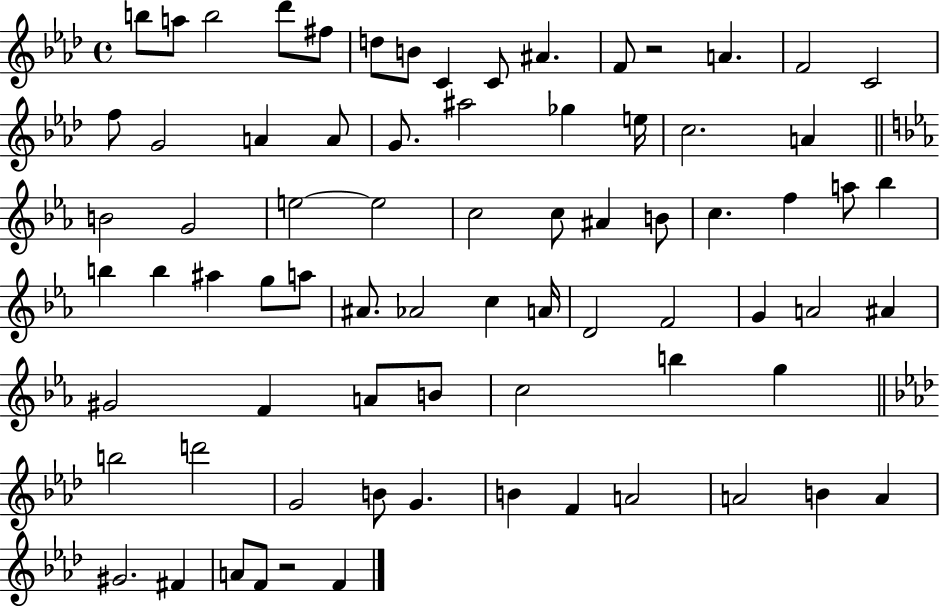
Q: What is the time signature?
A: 4/4